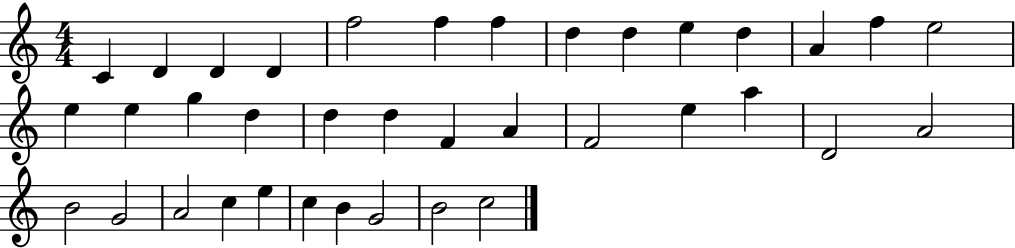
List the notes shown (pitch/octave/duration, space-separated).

C4/q D4/q D4/q D4/q F5/h F5/q F5/q D5/q D5/q E5/q D5/q A4/q F5/q E5/h E5/q E5/q G5/q D5/q D5/q D5/q F4/q A4/q F4/h E5/q A5/q D4/h A4/h B4/h G4/h A4/h C5/q E5/q C5/q B4/q G4/h B4/h C5/h